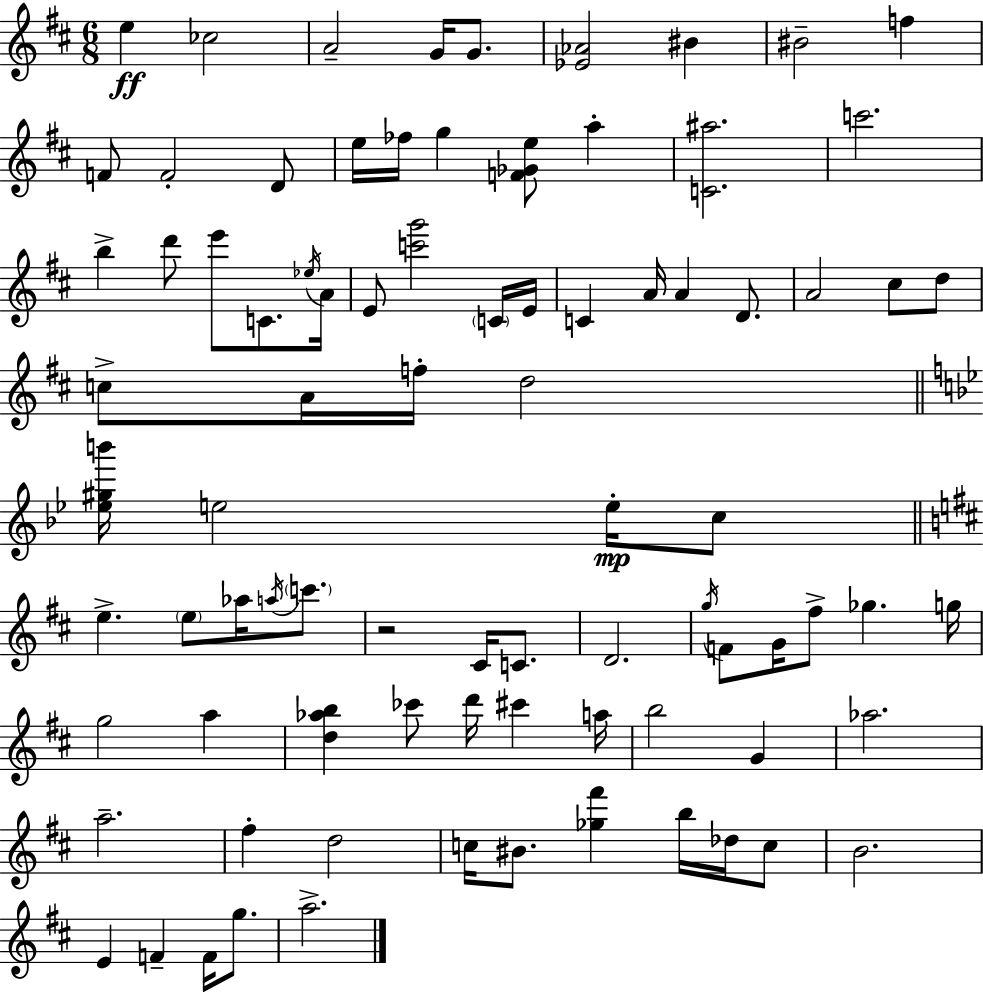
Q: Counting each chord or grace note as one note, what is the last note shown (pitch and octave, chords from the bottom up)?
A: A5